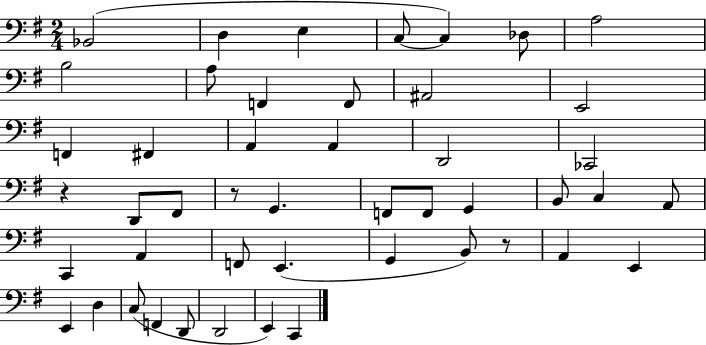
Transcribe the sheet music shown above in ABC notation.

X:1
T:
M:2/4
L:1/8
K:G clef=bass
(_B,,4 | D,2 E,2 | C,- C,2) _D, | A,4 |
B,4 | A, =F,,2 =F,, | ^A,,4 | E,,4 |
=F,,2 ^F,,2 | A,,2 A,,2 | D,,4 | _C,,4 |
z2 D,, F,, | z G,,3 | =F,, =F,, G,,2 | B,, C,2 A,, |
C,,2 A,,2 | =F,, (E,,3 | G,,2 B,,) z | A,,2 E,,2 |
E,,2 D,2 | (C, =F,,2 D,, | D,,4 | E,,2) C,,2 |]